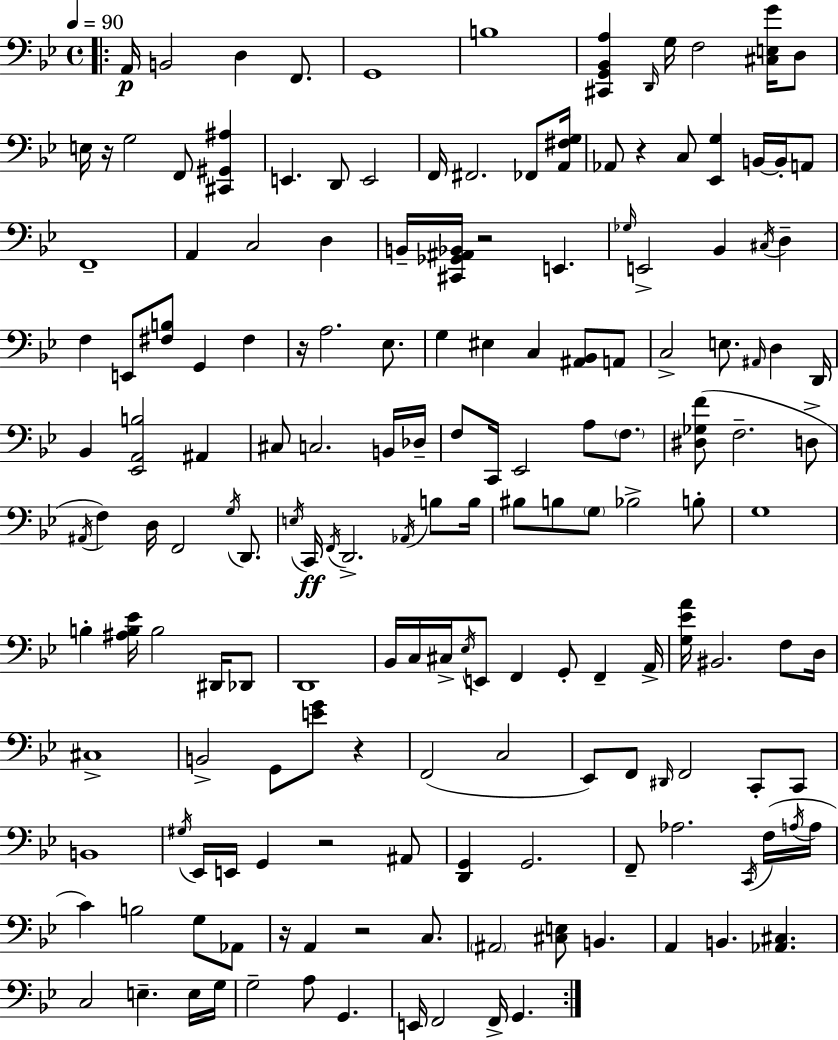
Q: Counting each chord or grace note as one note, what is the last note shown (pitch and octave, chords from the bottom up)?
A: G2